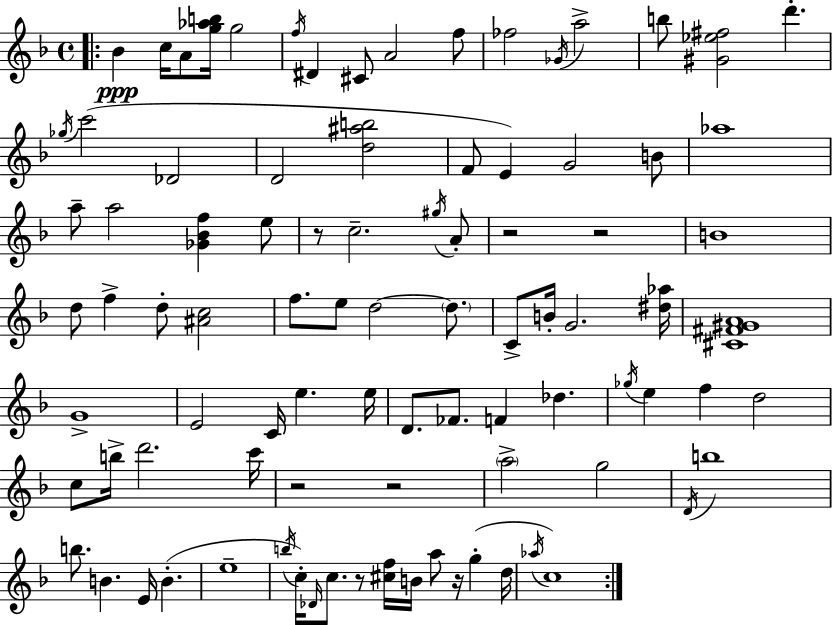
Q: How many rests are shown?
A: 7